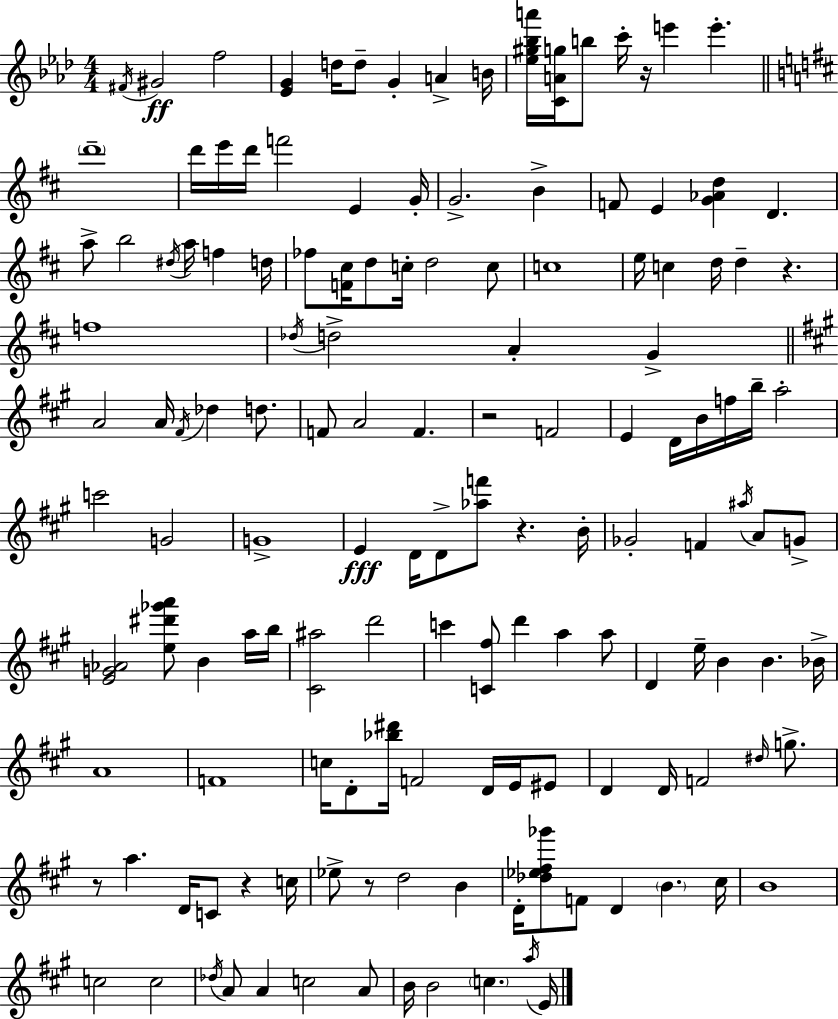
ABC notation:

X:1
T:
M:4/4
L:1/8
K:Ab
{/^F/2} !ff!^G4 =f4 | [EG]2 =d/2 !tenuto!=d .G2 !accent!=A2 =B/2 | [e^gb=a']/2 [C=A=g]/2 =b .c'/2 z/2 =e'2 .=e'3 ||
K:D
!tenuto!d'8 | d'/2 e'/2 d'/2 =f'4 E2 .G/2 | !accent!G6 !accent!B2 | =F E2 [G_Ad]2 D3 |
!accent!a b4 {/^d/2} a/2 =f2 =d/2 | _f [=Fc]/2 d .=c/2 d4 =c | =c8 | e/2 =c2 d/2 !tenuto!d2 z3 |
=f8 | {/_d/2} !accent!=d4 .A2 !accent!G2 ||
K:A
A4 A/2 {/F/2} _d2 =d3/2 | =F A4 =F3 | z4 =F4 | E2 D/2 B/2 =f/2 !tenuto!b/2 .a4 |
=c'4 =G4 | !accent!=G8 | !fff!E2 D/2 !accent!D [_a=f'] z3 .B/2 | ._G4 =F2 {/^a/2} =A !accent!=G |
[E=G_A]4 [e^d'_g'=a'] B2 =a/2 b/2 | [C^a]4 d'4 | =c'2 [=Cf] d'2 a2 a | D2 !tenuto!e/2 B2 B3 !accent!_B/2 |
A8 | =F8 | =c/2 .D [_b^d']/2 =F4 =D/2 E/2 ^E | D2 D/2 =F4 {^d/2} !accent!=g3/2 |
z a3 D/2 =C z2 =c/2 | !accent!_e z d4 B2 | .D/2 [_d_ef_g'] =F =D2 B3 c/2 | B8 |
=c4 =c4 | {/_d/2} A A2 =c4 A | B/2 B4 =c3 {/a/2} E/2 |]